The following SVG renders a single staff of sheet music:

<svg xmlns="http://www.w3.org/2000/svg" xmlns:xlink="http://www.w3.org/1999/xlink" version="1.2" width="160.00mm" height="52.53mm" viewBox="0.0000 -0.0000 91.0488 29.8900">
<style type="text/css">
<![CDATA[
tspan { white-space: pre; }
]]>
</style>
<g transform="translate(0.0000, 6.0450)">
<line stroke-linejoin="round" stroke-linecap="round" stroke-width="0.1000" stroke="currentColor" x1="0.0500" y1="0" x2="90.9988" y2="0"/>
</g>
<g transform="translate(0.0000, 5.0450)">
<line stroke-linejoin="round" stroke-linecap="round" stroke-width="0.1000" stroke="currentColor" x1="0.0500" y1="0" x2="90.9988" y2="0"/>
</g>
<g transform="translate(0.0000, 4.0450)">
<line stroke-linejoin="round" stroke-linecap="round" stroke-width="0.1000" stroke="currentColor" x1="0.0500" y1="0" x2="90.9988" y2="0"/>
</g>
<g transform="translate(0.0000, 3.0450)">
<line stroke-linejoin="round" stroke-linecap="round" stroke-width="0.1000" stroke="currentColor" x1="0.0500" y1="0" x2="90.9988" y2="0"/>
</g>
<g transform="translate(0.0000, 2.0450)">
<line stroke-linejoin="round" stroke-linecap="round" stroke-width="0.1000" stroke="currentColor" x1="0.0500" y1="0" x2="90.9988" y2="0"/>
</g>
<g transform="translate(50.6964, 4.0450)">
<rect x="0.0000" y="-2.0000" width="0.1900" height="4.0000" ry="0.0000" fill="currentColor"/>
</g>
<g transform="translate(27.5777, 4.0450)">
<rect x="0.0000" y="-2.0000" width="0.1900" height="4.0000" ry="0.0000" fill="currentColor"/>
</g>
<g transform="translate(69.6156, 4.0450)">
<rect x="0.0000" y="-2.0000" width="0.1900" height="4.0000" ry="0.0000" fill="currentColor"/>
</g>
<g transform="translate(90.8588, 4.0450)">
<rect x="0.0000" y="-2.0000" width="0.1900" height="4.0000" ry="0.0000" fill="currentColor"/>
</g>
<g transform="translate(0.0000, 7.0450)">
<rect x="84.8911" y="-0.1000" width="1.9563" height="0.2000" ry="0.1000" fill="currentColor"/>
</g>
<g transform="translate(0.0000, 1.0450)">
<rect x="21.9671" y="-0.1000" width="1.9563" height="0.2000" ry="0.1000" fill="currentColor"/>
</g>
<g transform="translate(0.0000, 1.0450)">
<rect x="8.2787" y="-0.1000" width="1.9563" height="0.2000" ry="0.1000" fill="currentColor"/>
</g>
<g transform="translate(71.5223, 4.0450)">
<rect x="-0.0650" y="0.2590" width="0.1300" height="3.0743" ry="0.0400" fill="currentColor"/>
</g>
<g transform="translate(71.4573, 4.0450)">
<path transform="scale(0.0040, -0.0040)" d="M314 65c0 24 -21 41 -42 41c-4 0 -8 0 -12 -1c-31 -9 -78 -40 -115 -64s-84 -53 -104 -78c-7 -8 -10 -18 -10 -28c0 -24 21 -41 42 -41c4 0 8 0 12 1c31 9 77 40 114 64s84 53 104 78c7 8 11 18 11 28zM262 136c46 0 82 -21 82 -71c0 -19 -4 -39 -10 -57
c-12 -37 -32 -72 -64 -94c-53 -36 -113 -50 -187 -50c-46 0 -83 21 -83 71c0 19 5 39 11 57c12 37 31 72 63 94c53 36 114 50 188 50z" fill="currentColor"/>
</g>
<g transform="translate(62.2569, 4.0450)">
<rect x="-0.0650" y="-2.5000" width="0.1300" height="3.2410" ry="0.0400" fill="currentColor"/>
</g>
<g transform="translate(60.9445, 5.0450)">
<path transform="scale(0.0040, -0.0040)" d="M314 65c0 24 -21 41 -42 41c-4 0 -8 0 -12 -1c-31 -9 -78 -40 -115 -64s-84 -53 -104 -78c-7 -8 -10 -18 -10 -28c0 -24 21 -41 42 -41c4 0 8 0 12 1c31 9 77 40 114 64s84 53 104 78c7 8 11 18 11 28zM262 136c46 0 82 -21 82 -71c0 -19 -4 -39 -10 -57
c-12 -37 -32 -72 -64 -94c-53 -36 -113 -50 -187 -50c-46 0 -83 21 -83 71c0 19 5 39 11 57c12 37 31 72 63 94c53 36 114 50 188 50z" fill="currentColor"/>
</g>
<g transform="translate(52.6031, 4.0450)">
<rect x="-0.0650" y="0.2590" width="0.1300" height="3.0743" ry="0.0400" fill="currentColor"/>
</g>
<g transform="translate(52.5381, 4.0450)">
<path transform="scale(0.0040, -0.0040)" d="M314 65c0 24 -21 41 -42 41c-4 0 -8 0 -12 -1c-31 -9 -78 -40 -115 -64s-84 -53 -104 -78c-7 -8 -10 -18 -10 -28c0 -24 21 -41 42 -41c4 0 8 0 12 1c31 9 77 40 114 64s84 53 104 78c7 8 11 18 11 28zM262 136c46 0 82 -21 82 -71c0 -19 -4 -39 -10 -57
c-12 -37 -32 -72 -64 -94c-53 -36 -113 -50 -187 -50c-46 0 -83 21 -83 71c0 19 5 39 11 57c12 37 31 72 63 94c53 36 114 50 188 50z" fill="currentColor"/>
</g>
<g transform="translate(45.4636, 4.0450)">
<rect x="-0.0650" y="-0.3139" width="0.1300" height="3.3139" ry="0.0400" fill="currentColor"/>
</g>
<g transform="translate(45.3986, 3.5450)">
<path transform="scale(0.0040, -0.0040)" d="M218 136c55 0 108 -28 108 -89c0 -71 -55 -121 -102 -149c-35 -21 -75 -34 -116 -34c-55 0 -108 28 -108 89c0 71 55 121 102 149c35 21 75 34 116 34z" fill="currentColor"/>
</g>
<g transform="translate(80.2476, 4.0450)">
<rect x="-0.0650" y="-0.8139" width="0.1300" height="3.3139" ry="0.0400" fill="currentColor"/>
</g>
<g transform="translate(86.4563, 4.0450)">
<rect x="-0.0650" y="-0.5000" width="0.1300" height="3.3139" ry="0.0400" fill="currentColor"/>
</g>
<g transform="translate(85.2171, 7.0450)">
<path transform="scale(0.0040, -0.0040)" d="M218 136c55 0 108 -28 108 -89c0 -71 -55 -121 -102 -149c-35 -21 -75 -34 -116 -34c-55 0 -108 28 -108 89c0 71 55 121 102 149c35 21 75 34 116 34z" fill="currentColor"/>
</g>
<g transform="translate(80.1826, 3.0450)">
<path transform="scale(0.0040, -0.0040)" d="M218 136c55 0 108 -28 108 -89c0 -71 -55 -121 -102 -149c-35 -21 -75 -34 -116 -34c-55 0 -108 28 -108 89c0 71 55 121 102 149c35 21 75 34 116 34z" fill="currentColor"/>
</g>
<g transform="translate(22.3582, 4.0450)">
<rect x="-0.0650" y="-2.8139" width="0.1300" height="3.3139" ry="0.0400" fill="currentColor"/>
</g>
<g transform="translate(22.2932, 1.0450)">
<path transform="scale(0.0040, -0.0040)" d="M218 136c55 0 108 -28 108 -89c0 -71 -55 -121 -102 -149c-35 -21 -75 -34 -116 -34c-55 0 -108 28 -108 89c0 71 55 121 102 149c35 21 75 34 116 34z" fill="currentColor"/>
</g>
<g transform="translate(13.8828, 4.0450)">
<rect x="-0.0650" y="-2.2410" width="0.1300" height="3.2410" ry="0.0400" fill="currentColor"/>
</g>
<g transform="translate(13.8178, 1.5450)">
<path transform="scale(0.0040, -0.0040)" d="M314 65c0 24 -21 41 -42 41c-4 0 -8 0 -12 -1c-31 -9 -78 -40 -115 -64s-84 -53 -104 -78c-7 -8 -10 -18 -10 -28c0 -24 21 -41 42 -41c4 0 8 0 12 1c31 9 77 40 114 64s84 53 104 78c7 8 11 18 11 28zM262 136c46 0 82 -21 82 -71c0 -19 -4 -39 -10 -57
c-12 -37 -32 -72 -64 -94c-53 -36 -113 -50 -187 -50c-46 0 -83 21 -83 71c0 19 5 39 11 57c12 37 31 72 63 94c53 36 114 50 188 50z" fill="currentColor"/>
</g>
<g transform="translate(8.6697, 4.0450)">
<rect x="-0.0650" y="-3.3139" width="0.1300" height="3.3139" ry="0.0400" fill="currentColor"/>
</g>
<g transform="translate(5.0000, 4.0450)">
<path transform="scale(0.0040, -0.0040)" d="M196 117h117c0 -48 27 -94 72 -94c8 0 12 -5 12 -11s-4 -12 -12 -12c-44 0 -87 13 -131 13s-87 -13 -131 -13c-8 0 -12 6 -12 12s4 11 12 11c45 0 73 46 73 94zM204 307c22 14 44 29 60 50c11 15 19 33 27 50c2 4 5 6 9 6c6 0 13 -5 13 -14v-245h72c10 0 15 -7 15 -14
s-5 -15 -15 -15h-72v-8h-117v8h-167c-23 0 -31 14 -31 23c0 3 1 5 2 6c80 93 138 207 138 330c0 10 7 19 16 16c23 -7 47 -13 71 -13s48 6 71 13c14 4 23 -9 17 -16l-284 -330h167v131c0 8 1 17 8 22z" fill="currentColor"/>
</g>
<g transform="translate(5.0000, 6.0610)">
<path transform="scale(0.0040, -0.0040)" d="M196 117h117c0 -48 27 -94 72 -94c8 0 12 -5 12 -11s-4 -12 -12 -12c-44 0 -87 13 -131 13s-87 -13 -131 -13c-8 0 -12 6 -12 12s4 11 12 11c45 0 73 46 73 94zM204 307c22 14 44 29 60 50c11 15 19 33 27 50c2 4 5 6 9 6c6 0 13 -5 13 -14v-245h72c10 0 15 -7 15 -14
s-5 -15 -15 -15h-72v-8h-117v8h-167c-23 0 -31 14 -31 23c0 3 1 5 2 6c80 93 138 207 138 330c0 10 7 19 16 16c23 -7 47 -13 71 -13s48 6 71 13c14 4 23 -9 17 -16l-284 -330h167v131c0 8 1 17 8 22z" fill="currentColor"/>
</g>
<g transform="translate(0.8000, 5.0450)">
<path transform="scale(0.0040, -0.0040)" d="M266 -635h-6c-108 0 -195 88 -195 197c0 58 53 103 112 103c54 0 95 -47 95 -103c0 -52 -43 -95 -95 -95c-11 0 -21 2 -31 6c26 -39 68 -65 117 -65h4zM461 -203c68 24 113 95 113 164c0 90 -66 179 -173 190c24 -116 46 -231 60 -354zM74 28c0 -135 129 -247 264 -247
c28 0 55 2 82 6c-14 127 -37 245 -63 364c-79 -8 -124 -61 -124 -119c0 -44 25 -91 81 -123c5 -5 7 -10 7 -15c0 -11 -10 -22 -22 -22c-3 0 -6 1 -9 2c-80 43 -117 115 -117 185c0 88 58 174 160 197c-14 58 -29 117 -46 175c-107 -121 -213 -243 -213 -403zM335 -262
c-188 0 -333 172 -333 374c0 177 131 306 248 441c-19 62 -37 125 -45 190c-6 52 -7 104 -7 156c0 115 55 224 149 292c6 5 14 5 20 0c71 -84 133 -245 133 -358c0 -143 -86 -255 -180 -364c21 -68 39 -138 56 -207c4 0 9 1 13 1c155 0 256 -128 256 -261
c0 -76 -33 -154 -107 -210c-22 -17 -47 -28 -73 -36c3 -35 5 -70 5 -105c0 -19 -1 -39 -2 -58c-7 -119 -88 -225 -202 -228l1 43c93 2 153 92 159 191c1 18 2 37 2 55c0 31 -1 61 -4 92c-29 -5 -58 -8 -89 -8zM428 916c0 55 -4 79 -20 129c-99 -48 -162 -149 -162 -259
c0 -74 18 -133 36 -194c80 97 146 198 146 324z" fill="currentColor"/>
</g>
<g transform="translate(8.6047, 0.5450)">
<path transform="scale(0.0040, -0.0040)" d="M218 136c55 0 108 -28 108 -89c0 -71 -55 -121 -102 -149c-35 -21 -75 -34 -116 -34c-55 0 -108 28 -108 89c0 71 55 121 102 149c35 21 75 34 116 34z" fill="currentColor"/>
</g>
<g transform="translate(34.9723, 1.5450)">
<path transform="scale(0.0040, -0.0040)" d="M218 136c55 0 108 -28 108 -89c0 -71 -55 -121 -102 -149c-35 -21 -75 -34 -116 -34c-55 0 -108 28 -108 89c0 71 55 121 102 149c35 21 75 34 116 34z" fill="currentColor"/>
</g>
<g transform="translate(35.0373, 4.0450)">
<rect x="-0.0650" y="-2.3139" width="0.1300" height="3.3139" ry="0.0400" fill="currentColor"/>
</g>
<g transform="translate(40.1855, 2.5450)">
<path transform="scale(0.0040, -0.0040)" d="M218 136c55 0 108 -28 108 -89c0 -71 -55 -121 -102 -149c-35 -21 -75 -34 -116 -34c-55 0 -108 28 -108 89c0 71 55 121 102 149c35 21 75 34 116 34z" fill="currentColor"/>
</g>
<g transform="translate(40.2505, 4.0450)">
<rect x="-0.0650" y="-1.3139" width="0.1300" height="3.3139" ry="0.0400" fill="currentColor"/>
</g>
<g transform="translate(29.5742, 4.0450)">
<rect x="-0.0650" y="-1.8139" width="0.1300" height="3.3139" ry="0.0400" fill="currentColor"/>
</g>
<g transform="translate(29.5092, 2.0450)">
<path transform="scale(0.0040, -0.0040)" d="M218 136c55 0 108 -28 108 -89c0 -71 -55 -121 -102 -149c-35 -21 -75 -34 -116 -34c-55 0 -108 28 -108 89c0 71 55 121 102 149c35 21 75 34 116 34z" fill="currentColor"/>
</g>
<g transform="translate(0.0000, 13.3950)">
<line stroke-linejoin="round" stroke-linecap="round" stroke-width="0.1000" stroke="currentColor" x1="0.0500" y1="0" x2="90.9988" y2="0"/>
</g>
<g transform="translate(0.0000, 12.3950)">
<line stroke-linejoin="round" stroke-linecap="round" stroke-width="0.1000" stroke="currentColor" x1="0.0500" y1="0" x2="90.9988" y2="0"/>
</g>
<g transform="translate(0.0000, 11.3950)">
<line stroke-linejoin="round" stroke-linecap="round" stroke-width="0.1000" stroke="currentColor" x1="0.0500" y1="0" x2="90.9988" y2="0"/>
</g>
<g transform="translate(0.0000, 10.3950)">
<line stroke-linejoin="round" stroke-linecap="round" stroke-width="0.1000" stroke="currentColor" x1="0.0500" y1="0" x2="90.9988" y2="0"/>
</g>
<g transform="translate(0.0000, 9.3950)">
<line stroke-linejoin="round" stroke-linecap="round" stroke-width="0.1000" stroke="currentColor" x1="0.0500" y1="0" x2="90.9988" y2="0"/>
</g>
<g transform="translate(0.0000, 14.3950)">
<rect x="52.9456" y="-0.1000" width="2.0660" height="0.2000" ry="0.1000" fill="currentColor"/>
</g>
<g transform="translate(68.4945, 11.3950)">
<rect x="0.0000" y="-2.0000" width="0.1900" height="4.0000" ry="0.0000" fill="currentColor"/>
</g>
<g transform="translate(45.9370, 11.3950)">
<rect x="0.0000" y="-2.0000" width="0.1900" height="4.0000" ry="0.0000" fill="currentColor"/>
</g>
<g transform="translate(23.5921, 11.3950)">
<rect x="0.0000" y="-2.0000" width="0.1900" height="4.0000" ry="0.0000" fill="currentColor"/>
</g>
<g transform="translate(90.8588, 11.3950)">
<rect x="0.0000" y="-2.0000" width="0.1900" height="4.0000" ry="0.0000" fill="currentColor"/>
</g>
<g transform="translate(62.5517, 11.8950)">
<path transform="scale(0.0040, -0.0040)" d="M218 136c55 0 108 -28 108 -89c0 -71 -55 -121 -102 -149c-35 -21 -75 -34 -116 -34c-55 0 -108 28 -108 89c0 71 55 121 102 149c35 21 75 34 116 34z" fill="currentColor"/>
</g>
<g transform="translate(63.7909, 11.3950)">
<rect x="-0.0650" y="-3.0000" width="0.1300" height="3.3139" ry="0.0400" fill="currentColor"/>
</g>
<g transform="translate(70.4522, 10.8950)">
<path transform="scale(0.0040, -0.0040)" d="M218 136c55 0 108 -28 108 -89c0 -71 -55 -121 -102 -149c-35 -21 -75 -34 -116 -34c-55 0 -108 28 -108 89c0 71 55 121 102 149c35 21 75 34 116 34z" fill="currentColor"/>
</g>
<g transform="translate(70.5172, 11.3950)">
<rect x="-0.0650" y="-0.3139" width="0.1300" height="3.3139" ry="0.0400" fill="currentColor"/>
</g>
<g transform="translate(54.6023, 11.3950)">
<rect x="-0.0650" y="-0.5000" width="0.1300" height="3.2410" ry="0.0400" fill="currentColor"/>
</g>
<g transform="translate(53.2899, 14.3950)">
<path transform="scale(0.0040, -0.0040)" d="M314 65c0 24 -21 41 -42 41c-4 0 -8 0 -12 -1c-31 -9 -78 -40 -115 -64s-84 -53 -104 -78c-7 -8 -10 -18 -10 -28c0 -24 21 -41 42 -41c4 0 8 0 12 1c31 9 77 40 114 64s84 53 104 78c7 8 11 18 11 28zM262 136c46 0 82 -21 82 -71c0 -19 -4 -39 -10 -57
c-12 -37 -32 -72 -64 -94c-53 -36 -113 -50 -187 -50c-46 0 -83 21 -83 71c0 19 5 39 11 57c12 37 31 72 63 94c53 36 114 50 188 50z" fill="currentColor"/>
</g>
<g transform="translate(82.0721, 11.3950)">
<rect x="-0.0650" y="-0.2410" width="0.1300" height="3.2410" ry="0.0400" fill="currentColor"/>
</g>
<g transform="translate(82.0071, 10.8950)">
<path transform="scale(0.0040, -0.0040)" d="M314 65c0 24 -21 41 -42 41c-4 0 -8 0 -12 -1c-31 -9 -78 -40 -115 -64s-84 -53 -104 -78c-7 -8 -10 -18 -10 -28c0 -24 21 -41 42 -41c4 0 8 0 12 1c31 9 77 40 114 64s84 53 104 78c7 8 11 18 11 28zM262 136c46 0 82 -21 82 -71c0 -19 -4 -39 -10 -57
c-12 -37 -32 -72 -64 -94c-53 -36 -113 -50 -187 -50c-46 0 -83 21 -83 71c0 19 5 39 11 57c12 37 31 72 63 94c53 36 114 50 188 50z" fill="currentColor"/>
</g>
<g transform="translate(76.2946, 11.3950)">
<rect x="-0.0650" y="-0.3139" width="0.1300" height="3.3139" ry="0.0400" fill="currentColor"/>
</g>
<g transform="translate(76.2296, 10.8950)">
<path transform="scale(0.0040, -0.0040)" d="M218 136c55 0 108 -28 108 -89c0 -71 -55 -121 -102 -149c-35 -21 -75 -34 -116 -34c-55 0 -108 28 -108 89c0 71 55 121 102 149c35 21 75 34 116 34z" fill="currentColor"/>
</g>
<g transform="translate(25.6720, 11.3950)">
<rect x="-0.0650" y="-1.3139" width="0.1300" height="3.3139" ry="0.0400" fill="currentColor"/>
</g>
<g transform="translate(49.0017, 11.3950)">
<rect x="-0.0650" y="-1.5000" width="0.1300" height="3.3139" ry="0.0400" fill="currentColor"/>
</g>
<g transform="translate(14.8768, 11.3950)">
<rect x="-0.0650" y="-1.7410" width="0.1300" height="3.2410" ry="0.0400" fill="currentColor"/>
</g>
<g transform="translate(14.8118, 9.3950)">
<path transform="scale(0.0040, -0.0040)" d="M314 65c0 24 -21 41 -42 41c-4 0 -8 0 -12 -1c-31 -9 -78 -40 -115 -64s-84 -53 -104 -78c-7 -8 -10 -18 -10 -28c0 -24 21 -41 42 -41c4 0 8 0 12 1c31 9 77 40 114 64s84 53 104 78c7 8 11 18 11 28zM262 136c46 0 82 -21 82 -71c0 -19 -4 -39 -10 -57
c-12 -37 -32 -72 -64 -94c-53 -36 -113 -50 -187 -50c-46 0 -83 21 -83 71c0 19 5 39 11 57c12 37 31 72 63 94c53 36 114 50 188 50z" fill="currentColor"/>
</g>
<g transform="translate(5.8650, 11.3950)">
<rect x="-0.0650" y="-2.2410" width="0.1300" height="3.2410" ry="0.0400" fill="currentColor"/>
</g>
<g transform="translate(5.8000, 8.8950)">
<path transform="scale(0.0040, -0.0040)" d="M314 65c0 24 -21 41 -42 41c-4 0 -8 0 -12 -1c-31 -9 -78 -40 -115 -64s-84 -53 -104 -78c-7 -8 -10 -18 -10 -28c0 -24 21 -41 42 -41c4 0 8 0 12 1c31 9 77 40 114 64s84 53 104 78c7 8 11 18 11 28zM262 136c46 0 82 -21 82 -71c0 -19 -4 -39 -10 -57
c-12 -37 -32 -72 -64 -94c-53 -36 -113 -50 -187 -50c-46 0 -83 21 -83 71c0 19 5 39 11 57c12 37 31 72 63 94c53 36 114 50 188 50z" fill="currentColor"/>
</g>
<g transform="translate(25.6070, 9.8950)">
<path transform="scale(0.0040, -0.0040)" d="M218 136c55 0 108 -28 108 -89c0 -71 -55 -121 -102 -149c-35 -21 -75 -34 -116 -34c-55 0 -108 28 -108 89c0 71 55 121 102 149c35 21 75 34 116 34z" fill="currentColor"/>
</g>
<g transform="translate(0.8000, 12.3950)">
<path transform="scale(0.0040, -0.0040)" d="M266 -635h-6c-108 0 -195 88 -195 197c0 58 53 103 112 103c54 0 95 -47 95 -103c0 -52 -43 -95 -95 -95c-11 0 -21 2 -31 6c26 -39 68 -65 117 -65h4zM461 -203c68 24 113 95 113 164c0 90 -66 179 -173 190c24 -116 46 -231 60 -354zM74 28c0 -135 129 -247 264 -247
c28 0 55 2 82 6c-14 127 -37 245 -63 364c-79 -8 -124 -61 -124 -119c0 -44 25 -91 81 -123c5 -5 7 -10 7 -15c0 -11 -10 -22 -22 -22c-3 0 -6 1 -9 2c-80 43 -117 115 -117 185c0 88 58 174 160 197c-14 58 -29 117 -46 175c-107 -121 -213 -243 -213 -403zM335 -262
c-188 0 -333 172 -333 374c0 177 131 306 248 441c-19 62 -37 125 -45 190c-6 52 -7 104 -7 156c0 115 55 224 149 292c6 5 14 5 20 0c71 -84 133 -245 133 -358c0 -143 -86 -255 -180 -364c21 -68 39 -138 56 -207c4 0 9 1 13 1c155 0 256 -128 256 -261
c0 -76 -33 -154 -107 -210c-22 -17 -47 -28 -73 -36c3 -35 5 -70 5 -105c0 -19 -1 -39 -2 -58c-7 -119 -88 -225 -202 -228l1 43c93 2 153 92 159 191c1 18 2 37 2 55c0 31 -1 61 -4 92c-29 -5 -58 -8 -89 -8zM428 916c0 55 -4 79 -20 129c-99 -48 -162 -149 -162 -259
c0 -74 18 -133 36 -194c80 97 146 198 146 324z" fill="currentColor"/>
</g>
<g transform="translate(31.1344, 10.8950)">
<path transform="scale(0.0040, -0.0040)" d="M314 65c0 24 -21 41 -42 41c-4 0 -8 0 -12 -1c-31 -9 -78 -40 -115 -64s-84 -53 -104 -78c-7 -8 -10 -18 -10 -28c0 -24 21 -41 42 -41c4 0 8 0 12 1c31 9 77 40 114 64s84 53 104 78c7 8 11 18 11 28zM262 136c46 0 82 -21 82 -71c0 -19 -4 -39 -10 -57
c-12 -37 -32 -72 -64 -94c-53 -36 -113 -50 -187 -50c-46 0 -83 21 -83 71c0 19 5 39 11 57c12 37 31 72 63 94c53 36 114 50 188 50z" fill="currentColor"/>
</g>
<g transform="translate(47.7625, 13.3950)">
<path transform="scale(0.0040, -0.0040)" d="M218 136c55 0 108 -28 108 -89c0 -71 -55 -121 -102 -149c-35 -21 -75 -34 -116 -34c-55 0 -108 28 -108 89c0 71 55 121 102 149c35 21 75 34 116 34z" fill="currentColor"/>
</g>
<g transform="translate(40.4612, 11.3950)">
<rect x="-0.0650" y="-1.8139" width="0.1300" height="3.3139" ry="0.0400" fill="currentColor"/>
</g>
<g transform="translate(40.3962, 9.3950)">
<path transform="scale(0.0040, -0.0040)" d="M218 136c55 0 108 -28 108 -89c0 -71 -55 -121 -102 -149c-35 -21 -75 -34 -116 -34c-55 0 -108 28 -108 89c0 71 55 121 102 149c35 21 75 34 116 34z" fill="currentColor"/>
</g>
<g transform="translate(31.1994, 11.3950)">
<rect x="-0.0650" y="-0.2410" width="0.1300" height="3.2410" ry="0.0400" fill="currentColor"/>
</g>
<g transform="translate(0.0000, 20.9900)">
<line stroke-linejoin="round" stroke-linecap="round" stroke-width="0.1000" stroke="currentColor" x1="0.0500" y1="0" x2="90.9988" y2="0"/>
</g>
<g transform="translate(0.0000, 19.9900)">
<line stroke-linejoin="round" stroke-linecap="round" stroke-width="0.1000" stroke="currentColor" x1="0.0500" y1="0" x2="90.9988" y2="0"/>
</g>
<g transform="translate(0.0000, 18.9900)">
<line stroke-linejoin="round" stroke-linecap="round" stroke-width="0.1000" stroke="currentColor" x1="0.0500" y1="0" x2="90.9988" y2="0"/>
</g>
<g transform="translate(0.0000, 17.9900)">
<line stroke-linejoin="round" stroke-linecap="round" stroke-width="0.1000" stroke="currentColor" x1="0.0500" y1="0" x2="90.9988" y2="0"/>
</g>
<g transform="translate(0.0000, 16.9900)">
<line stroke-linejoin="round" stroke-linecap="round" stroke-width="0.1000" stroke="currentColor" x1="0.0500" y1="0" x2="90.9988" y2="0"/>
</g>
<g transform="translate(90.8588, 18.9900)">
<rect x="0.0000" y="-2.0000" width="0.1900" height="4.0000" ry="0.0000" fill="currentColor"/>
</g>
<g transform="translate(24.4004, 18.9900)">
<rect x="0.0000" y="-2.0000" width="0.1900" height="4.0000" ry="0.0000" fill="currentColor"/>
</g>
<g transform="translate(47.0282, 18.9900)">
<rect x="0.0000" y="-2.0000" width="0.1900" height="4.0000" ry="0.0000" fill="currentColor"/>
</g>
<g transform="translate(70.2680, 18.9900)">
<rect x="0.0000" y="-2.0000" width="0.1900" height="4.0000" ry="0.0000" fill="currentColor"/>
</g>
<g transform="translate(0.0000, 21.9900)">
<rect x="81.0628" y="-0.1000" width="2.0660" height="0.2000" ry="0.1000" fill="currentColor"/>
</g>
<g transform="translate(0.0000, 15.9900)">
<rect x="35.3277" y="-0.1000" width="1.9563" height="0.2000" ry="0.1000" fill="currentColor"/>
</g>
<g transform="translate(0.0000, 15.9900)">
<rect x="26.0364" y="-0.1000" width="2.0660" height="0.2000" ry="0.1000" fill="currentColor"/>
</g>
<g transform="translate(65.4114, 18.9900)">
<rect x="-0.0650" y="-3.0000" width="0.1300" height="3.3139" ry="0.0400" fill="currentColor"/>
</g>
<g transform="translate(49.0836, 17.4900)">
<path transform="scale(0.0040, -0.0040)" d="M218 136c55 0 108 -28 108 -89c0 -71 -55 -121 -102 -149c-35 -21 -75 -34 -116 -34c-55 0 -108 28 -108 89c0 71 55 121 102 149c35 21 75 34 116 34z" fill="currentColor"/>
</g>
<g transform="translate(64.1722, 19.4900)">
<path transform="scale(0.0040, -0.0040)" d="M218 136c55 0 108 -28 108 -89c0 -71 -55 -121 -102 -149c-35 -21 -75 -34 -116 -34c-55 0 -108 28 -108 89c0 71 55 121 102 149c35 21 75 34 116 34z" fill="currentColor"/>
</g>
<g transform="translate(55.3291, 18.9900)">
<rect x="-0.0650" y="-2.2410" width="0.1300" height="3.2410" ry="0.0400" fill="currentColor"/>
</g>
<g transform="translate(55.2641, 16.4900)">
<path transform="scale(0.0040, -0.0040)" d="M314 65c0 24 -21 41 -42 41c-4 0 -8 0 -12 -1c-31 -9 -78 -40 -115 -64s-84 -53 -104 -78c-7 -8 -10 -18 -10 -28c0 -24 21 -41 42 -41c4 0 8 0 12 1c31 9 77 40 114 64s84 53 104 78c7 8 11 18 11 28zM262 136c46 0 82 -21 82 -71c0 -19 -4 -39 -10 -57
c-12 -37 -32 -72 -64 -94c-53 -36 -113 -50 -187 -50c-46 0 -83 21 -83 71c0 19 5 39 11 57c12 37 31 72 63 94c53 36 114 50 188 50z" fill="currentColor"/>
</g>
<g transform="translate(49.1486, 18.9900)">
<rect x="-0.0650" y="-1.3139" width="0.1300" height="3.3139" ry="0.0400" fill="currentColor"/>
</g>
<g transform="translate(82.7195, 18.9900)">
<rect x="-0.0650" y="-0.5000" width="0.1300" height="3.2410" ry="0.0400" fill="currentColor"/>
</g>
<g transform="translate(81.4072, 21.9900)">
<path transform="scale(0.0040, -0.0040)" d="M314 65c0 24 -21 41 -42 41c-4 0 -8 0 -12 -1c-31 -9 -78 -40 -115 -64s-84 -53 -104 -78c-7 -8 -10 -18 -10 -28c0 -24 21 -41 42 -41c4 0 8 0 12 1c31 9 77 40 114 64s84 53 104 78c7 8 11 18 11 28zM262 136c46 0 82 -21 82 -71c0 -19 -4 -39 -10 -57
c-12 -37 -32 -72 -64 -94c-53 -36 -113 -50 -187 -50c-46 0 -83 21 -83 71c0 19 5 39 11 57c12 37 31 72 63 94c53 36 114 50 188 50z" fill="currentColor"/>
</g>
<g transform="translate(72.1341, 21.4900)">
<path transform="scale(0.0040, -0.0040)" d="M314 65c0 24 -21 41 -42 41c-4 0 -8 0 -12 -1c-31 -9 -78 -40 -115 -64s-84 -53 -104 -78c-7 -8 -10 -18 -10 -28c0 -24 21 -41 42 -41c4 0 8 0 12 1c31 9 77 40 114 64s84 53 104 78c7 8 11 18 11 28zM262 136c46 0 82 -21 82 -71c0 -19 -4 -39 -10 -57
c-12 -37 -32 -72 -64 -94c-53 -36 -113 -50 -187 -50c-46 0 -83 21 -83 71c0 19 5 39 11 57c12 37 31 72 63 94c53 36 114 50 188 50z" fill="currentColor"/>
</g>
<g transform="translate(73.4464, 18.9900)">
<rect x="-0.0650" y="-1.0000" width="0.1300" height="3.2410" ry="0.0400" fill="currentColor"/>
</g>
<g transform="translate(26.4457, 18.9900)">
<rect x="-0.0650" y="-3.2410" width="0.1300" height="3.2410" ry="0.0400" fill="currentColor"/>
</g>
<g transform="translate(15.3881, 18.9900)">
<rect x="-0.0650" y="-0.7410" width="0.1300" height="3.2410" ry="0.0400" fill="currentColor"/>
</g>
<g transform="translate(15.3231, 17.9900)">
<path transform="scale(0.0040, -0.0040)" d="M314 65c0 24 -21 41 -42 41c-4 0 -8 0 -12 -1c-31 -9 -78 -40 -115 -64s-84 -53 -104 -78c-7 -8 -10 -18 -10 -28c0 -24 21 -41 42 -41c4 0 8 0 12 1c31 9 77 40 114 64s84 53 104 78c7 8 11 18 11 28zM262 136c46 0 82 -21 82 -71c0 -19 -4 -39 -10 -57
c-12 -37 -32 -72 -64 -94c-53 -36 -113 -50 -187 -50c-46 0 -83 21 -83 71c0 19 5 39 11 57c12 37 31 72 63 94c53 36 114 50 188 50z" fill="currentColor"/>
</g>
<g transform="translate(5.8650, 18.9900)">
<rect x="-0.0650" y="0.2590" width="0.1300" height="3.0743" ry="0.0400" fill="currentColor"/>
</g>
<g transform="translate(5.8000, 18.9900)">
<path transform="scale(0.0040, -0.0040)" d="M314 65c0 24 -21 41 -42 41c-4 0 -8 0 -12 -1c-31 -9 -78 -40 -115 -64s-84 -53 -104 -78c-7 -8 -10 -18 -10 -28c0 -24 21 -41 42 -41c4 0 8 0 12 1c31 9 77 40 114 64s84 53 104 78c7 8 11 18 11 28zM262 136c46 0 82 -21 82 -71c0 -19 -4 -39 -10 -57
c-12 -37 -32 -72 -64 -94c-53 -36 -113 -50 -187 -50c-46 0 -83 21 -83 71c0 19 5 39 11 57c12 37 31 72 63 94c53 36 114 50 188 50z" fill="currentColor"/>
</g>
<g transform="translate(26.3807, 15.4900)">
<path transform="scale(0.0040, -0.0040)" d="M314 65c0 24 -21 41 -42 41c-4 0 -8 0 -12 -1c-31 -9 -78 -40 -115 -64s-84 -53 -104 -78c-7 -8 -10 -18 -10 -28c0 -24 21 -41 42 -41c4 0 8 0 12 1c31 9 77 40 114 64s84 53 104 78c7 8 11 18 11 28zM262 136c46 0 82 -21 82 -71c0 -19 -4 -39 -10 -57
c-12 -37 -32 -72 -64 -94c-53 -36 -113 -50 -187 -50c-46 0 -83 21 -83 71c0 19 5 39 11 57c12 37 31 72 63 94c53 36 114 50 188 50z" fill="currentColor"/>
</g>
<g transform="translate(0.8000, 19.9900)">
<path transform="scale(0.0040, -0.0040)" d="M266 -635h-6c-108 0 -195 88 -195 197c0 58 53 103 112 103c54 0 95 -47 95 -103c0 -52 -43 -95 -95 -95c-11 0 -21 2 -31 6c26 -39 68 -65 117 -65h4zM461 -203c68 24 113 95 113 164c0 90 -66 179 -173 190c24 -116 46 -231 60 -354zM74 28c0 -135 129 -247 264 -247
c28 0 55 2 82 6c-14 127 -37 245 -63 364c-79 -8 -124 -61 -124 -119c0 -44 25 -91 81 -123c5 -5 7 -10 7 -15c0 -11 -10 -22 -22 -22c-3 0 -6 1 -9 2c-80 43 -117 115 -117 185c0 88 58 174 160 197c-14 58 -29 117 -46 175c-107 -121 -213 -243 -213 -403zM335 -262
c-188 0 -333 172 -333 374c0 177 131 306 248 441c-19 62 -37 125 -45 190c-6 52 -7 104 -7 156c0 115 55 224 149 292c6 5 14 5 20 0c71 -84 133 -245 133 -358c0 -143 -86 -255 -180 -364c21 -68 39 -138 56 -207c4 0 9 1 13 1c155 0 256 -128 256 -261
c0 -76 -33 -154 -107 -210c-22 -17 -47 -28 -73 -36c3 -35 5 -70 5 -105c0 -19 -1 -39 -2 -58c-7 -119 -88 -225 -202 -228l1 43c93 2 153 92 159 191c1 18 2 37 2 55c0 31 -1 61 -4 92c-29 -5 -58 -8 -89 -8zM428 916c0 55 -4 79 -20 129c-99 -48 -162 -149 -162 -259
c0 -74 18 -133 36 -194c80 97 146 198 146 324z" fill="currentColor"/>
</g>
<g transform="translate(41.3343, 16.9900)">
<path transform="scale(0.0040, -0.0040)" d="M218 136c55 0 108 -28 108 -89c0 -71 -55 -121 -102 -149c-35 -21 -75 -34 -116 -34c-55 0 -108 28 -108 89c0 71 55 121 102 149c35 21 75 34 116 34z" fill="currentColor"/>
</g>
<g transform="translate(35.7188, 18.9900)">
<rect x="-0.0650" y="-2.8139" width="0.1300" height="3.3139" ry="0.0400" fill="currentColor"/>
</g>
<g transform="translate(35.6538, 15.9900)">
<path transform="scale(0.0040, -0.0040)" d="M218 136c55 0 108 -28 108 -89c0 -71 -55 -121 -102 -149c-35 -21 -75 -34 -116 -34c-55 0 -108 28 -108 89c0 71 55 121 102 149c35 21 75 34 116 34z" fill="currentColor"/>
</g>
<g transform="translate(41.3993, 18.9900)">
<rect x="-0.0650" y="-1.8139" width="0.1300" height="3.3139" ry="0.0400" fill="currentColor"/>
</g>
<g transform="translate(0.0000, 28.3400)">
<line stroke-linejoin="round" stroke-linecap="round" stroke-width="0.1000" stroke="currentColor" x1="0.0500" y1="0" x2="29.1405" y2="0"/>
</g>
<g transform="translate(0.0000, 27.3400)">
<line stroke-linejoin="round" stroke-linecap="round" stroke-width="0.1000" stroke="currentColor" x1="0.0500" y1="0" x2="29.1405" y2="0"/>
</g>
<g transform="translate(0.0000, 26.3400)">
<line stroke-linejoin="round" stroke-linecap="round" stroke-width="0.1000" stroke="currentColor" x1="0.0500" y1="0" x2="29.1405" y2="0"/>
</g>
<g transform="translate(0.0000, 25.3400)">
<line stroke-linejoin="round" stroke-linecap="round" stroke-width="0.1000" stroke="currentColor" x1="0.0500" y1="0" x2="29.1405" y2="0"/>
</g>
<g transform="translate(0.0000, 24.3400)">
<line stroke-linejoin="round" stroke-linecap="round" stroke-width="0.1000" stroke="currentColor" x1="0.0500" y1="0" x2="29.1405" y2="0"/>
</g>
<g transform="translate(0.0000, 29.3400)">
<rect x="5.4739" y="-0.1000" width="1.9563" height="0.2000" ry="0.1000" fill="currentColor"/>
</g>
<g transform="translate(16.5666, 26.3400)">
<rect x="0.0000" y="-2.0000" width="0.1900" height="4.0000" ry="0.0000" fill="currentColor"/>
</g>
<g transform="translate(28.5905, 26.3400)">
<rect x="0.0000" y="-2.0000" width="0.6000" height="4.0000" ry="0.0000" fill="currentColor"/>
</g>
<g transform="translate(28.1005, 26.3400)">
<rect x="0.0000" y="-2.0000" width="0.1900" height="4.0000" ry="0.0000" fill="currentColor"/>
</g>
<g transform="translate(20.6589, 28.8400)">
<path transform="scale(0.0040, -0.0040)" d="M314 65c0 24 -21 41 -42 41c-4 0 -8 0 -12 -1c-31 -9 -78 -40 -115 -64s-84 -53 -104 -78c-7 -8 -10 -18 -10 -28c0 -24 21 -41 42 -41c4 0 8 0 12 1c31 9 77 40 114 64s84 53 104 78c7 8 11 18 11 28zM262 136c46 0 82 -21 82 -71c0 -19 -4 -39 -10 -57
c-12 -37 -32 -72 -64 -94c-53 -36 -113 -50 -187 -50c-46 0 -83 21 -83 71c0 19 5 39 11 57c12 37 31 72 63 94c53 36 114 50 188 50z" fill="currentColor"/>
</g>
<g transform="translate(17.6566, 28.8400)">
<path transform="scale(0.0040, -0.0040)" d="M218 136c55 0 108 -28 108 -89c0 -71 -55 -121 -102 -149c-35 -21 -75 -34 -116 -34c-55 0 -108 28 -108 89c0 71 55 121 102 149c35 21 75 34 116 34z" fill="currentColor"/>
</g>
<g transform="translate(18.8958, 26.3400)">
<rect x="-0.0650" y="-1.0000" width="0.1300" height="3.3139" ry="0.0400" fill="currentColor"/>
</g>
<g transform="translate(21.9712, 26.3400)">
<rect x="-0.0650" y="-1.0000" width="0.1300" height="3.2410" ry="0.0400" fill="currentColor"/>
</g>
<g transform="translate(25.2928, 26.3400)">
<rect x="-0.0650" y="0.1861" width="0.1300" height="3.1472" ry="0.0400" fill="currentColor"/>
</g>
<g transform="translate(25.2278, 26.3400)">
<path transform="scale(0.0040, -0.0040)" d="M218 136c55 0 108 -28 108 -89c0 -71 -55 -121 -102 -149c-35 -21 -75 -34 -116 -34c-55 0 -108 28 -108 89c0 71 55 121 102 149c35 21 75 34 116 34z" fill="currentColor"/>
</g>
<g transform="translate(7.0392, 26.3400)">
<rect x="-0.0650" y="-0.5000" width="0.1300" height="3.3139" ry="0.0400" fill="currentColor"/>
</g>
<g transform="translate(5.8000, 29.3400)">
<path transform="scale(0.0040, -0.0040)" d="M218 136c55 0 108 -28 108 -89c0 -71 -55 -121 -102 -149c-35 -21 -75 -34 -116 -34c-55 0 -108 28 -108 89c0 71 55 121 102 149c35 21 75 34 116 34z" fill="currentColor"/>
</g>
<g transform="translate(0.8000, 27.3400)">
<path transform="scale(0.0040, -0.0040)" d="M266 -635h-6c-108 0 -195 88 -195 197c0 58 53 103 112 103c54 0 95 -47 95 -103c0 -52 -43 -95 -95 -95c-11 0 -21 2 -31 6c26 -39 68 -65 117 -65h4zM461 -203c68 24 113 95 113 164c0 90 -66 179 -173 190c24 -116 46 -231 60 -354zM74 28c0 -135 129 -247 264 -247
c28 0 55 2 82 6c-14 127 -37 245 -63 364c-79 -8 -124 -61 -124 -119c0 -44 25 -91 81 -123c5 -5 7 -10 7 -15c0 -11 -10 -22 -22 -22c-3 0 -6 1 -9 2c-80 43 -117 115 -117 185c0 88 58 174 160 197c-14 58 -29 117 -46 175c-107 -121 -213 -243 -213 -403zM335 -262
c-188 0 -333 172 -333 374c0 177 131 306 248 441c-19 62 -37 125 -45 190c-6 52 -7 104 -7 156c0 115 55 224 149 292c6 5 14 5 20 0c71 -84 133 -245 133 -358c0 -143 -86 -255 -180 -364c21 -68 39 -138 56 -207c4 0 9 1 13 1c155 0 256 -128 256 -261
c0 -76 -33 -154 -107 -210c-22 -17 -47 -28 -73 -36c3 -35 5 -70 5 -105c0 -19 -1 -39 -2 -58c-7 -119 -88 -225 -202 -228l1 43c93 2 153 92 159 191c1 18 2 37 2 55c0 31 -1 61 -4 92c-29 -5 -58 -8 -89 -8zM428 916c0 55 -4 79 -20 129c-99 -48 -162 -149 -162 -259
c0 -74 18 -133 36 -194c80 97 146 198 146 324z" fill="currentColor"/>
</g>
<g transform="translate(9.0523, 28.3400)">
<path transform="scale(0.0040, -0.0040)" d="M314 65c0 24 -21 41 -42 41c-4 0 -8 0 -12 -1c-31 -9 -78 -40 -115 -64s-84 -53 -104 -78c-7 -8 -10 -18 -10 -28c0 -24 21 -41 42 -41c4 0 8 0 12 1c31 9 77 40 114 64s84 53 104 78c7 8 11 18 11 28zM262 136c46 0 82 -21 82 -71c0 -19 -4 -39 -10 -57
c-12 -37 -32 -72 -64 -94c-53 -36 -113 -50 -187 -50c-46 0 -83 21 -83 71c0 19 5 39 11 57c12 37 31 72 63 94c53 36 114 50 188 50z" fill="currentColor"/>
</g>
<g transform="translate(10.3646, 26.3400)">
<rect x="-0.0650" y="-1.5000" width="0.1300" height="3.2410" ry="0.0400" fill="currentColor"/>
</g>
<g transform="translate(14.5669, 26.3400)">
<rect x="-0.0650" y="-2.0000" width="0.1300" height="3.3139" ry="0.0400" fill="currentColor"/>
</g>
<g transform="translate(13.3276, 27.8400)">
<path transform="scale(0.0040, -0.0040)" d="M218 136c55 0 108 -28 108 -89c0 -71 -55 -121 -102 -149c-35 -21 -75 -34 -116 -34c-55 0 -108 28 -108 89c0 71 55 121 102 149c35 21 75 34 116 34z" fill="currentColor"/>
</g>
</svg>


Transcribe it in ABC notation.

X:1
T:
M:4/4
L:1/8
K:C
b2 g4 a2 | f2 g2 e2 c2 | B4 G4 | B4 d2 C2 |
g4 f4 | e2 c4 f2 | E2 C4 A2 | c2 c2 c4 |
B4 d4 | b4 a2 f2 | e2 g4 A2 | D4 C4 |
C2 E4 F2 | D2 D4 B2 |]